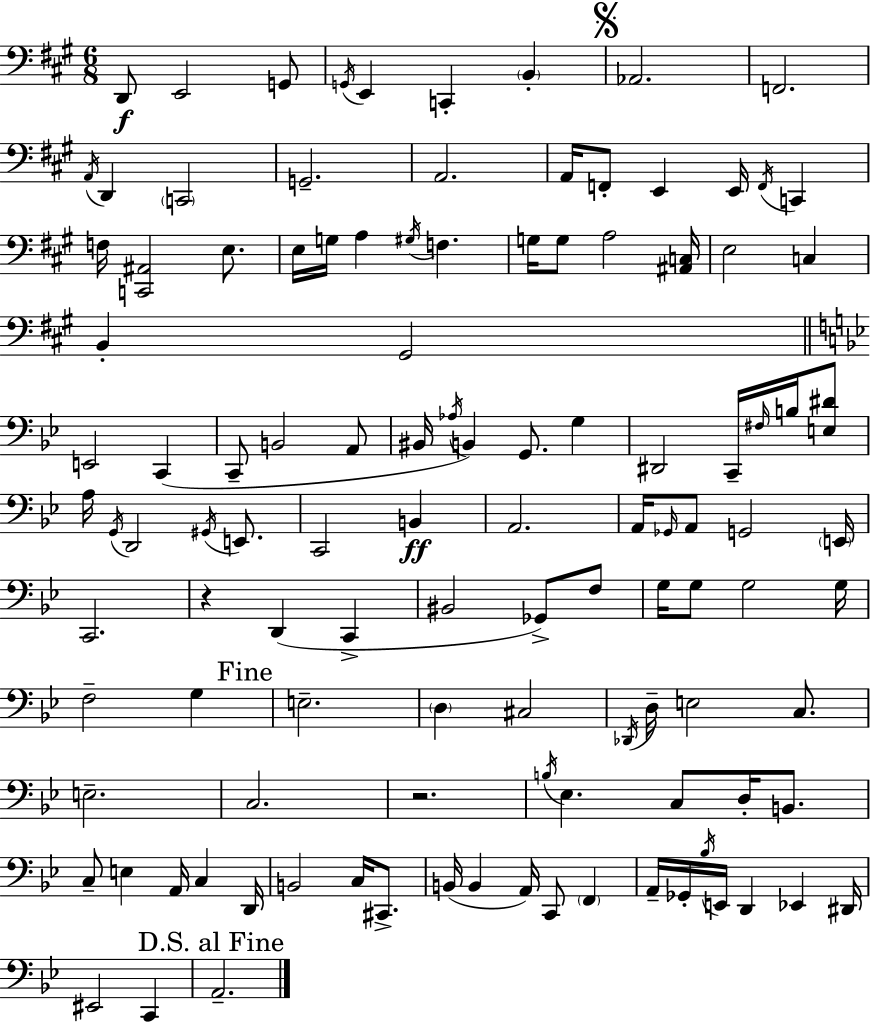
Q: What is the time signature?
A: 6/8